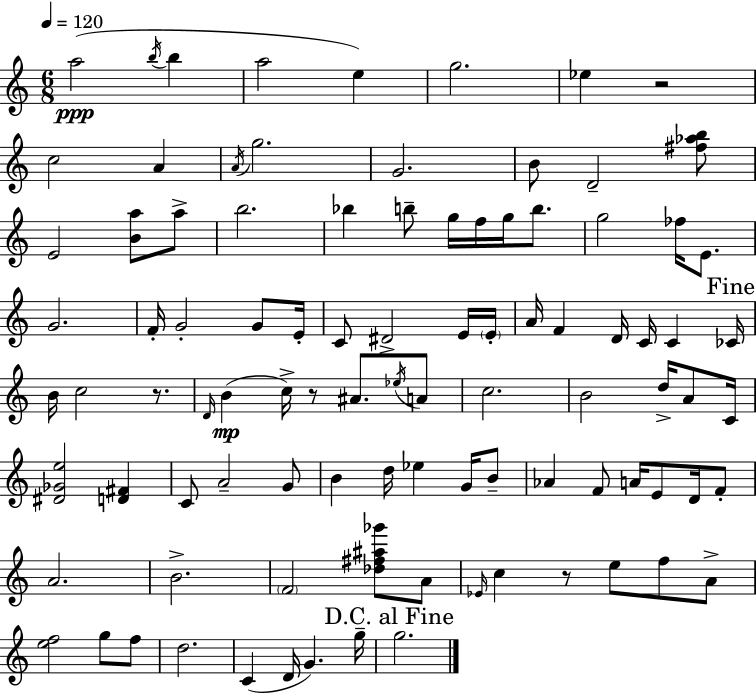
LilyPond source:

{
  \clef treble
  \numericTimeSignature
  \time 6/8
  \key a \minor
  \tempo 4 = 120
  a''2(\ppp \acciaccatura { b''16 } b''4 | a''2 e''4) | g''2. | ees''4 r2 | \break c''2 a'4 | \acciaccatura { a'16 } g''2. | g'2. | b'8 d'2-- <fis'' aes'' b''>8 | \break e'2 <b' a''>8 a''8-> | b''2. | bes''4 b''8-- g''16 f''16 g''16 b''8. | g''2 fes''16 e'8. | \break g'2. | f'16-. g'2-. g'8 e'16-. | c'8 dis'2-> e'16 \parenthesize e'16-. | a'16 f'4 d'16 c'16 c'4 ces'16 | \break \once \override Score.RehearsalMark.break-visibility = #begin-of-line-invisible \once \override Score.RehearsalMark.self-alignment-X = #RIGHT \mark "Fine" b'16 c''2 r8. | \grace { d'16 }(\mp b'4 c''16->) r8 ais'8. \acciaccatura { ees''16 } a'8 | c''2. | b'2 d''16-> a'8 c'16 | \break <dis' ges' e''>2 <d' fis'>4 | c'8 a'2-- g'8 | b'4 d''16 ees''4 g'16 b'8-- | aes'4 f'8 a'16 e'8 d'16 f'8-. | \break a'2. | b'2.-> | \parenthesize f'2 <des'' fis'' ais'' ges'''>8 a'8 | \grace { ees'16 } c''4 r8 e''8 f''8 a'8-> | \break <e'' f''>2 g''8 f''8 | d''2. | c'4( d'16 g'4.) g''16-- | g''2. | \break \once \override Score.RehearsalMark.break-visibility = #begin-of-line-invisible \once \override Score.RehearsalMark.self-alignment-X = #RIGHT \mark "D.C. al Fine" \bar "|."
}